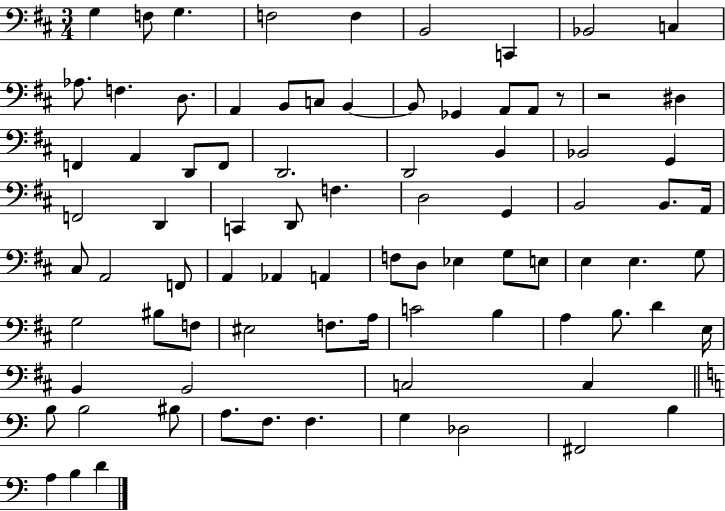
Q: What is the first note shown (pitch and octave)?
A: G3